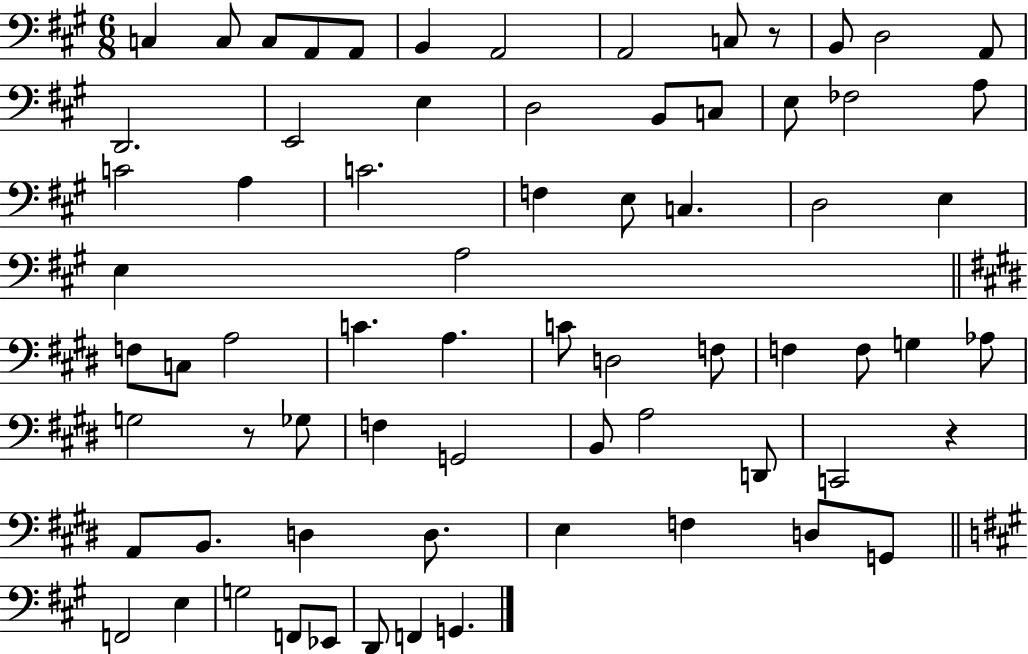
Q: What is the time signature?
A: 6/8